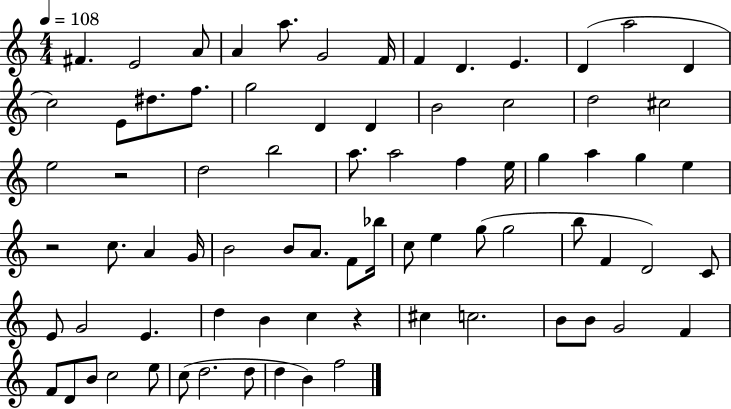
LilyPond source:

{
  \clef treble
  \numericTimeSignature
  \time 4/4
  \key c \major
  \tempo 4 = 108
  fis'4. e'2 a'8 | a'4 a''8. g'2 f'16 | f'4 d'4. e'4. | d'4( a''2 d'4 | \break c''2) e'8 dis''8. f''8. | g''2 d'4 d'4 | b'2 c''2 | d''2 cis''2 | \break e''2 r2 | d''2 b''2 | a''8. a''2 f''4 e''16 | g''4 a''4 g''4 e''4 | \break r2 c''8. a'4 g'16 | b'2 b'8 a'8. f'8 bes''16 | c''8 e''4 g''8( g''2 | b''8 f'4 d'2) c'8 | \break e'8 g'2 e'4. | d''4 b'4 c''4 r4 | cis''4 c''2. | b'8 b'8 g'2 f'4 | \break f'8 d'8 b'8 c''2 e''8 | c''8( d''2. d''8 | d''4 b'4) f''2 | \bar "|."
}